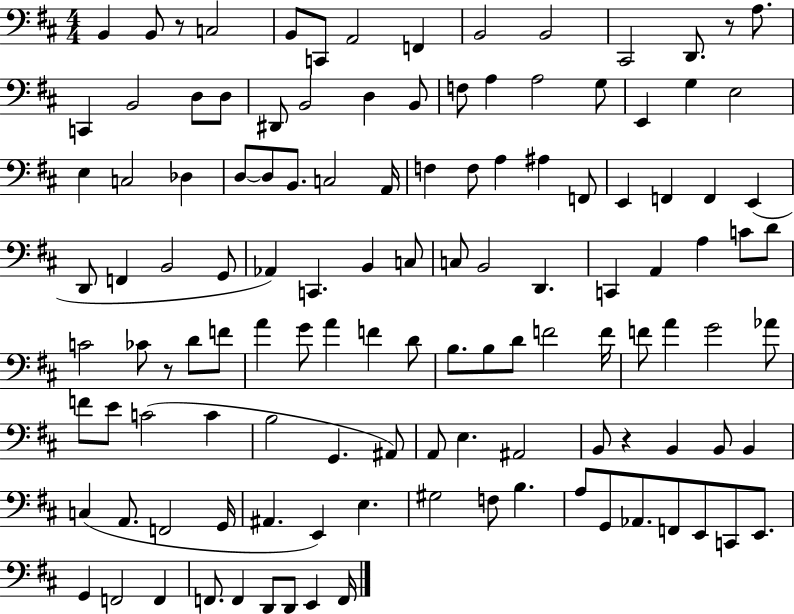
B2/q B2/e R/e C3/h B2/e C2/e A2/h F2/q B2/h B2/h C#2/h D2/e. R/e A3/e. C2/q B2/h D3/e D3/e D#2/e B2/h D3/q B2/e F3/e A3/q A3/h G3/e E2/q G3/q E3/h E3/q C3/h Db3/q D3/e D3/e B2/e. C3/h A2/s F3/q F3/e A3/q A#3/q F2/e E2/q F2/q F2/q E2/q D2/e F2/q B2/h G2/e Ab2/q C2/q. B2/q C3/e C3/e B2/h D2/q. C2/q A2/q A3/q C4/e D4/e C4/h Cb4/e R/e D4/e F4/e A4/q G4/e A4/q F4/q D4/e B3/e. B3/e D4/e F4/h F4/s F4/e A4/q G4/h Ab4/e F4/e E4/e C4/h C4/q B3/h G2/q. A#2/e A2/e E3/q. A#2/h B2/e R/q B2/q B2/e B2/q C3/q A2/e. F2/h G2/s A#2/q. E2/q E3/q. G#3/h F3/e B3/q. A3/e G2/e Ab2/e. F2/e E2/e C2/e E2/e. G2/q F2/h F2/q F2/e. F2/q D2/e D2/e E2/q F2/s